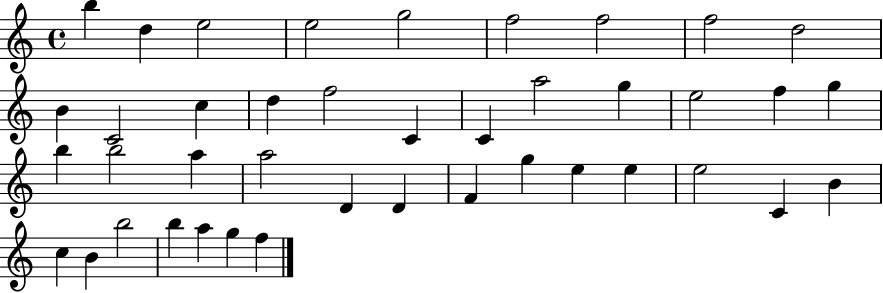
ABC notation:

X:1
T:
M:C
L:1/8
K:C
b2 d2 e4 | e4 g4 | f4 f4 | f4 d4 |
B2 C4 c2 | d2 f4 C2 | C2 a4 g2 | e4 f2 g2 |
b2 b4 a2 | a4 D2 D2 | F2 g2 e2 e2 | e4 C2 B2 |
c2 B2 b4 | b2 a2 g2 f2 |]